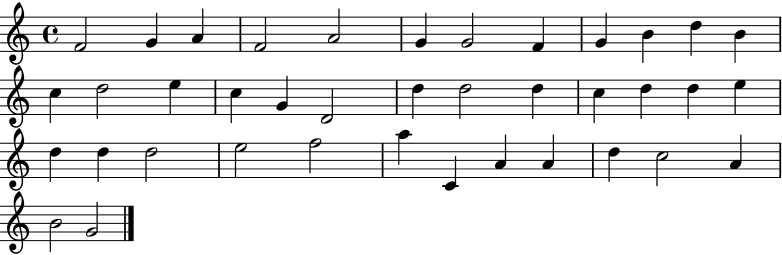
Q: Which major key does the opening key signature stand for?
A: C major